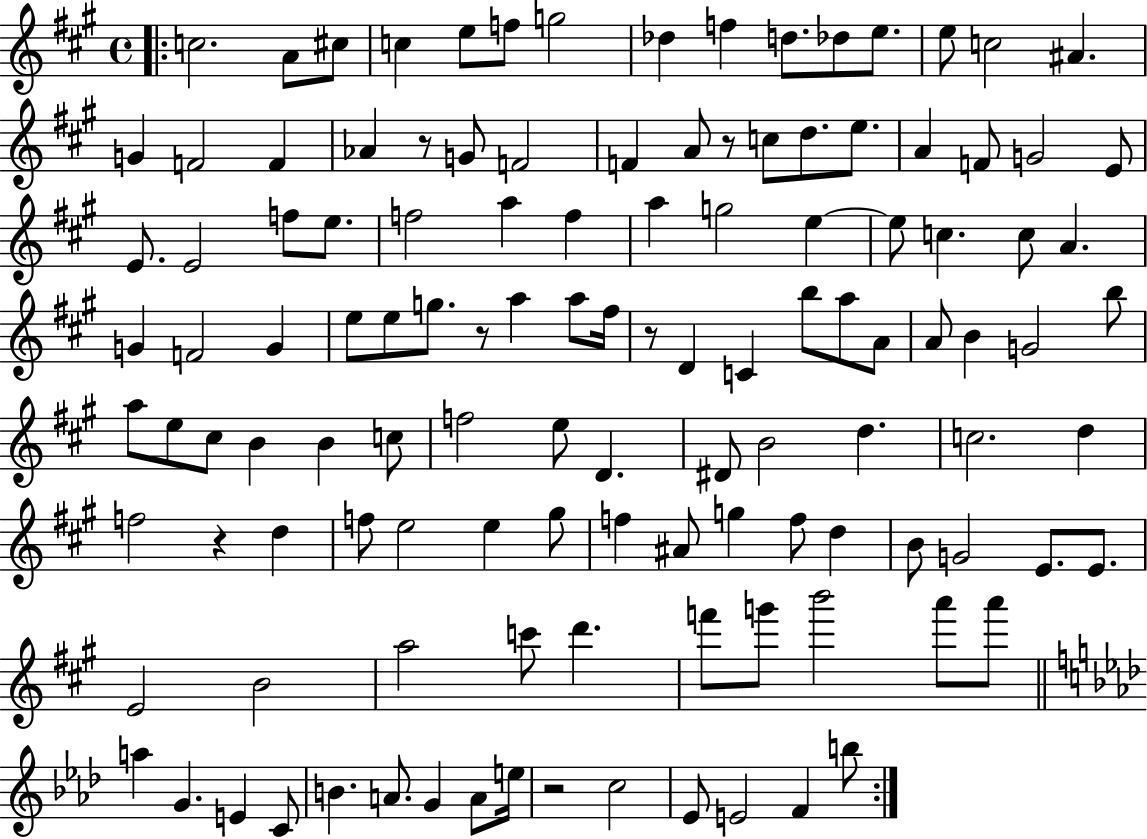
X:1
T:
M:C
L:1/8
K:A
|: =c6 A ^c | =c2 e =f =g4 | _d2 =f2 =d3/2 _d e3/2 | e =c4 ^A3 |
=G2 =F4 =F2 | _A2 z =G =F4 | =F2 A z =c d3/2 e3/2 | A2 =F =G4 E |
E3/2 E4 =f e3/2 | =f4 a2 =f2 | a2 =g4 e2- | e =c3 =c A3 |
=G2 =F4 =G2 | e e =g3/2 z a2 a f/2 | z D2 =C2 b a A | A B2 =G4 b |
a e c B2 B2 =c | =f4 e D3 | ^D B4 =d3 | =c6 d2 |
=f4 z2 d2 | =f e4 e2 g | =f2 ^A =g2 =f d2 | B =G4 E3/2 E3/2 |
E4 B4 | a4 =c' d'3 | =f' =g' b'4 a' a' ||
K:Fm
=a2 G3 =E2 C | =B3 =A3/2 G2 =A =e/2 | z4 c4 | E =E4 F2 =b :|